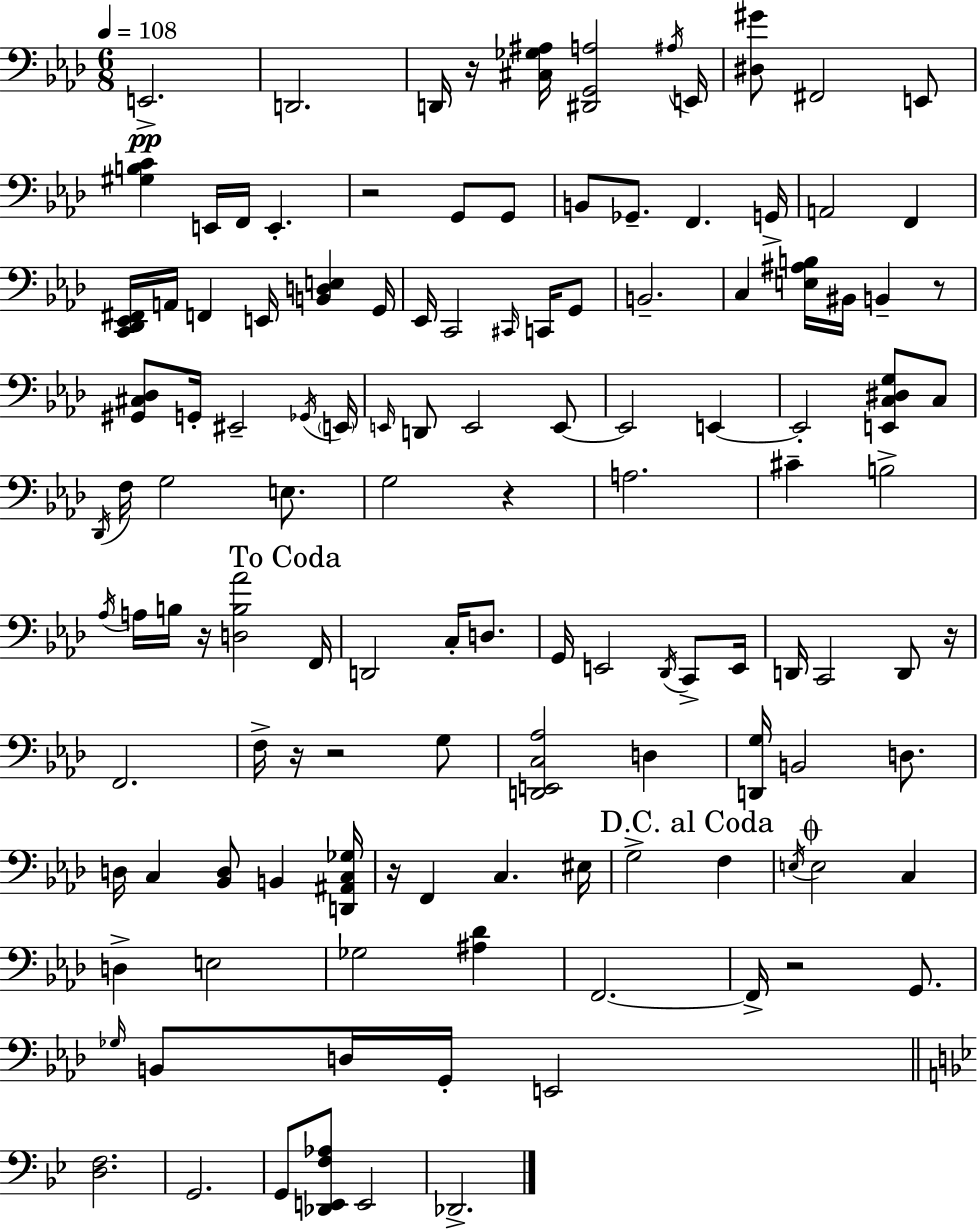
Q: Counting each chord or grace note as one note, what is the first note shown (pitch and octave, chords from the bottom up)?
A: E2